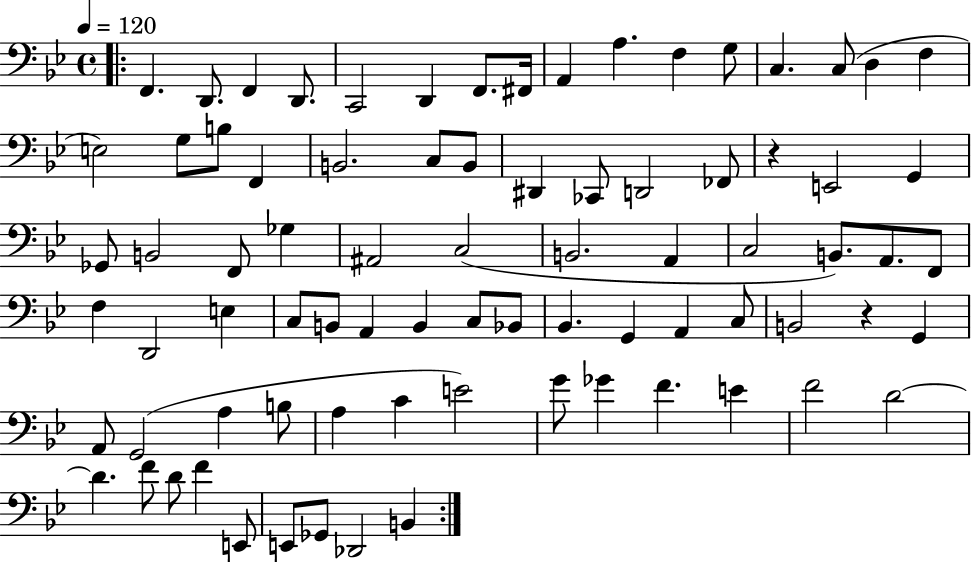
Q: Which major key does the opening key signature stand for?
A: Bb major